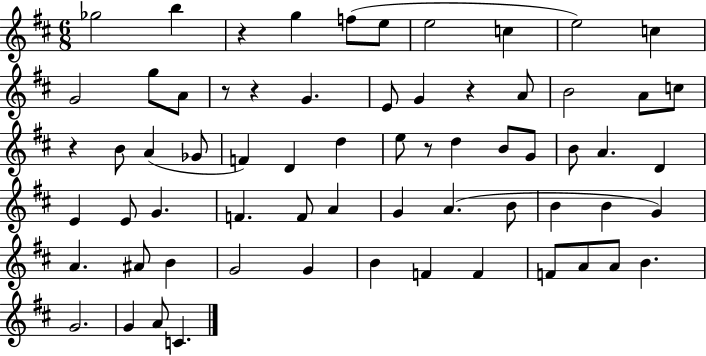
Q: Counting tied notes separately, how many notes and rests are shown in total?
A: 66